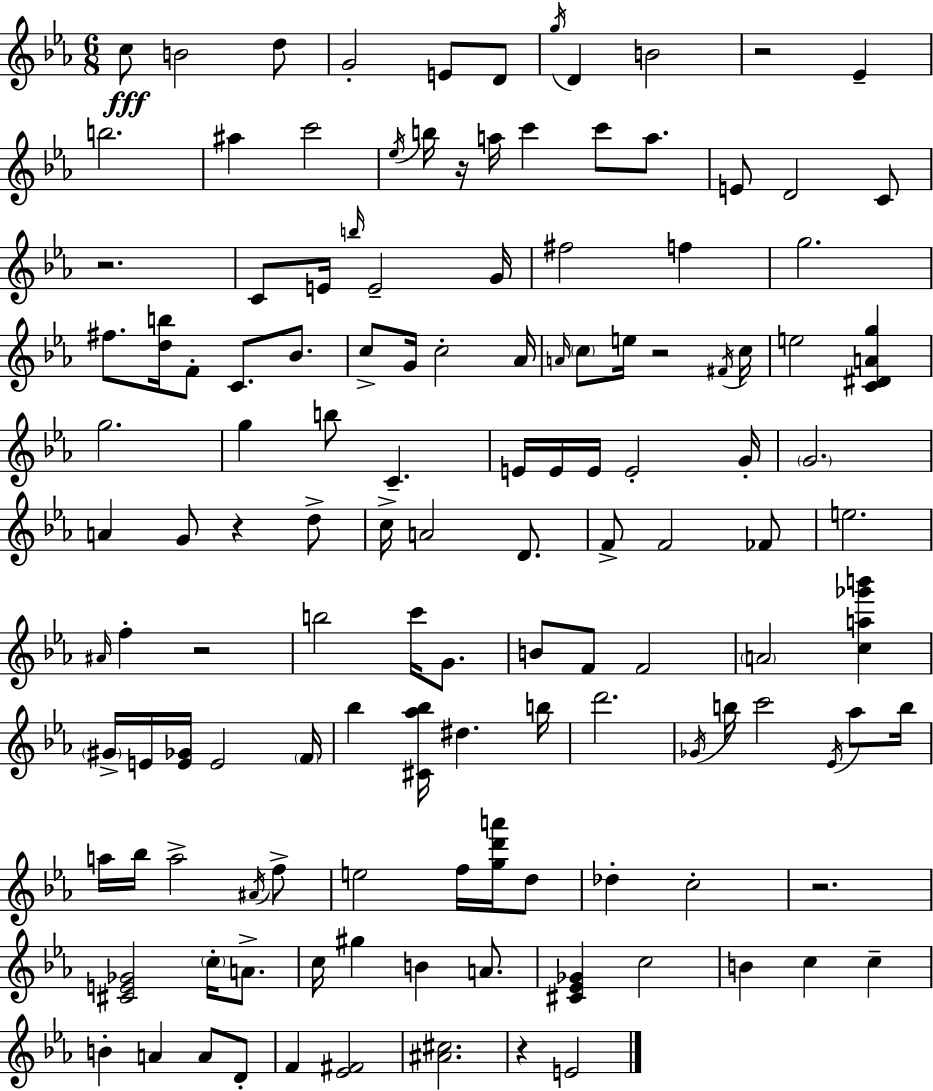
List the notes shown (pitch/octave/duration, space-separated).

C5/e B4/h D5/e G4/h E4/e D4/e {G5/s} D4/q B4/h R/h Eb4/q B5/h. A#5/q C6/h {Eb5/s} B5/s R/s A5/s C6/q C6/e A5/e. E4/e D4/h C4/e R/h. C4/e E4/s {B5/s} E4/h G4/s F#5/h F5/q G5/h. F#5/e. [D5,B5]/s F4/e C4/e. Bb4/e. C5/e G4/s C5/h Ab4/s {A4/s} C5/e E5/s R/h {F#4/s} C5/s E5/h [C4,D#4,A4,G5]/q G5/h. G5/q B5/e C4/q. E4/s E4/s E4/s E4/h G4/s G4/h. A4/q G4/e R/q D5/e C5/s A4/h D4/e. F4/e F4/h Fb4/e E5/h. {A#4/s} F5/q R/h B5/h C6/s G4/e. B4/e F4/e F4/h A4/h [C5,A5,Gb6,B6]/q G#4/s E4/s [E4,Gb4]/s E4/h F4/s Bb5/q [C#4,Ab5,Bb5]/s D#5/q. B5/s D6/h. {Gb4/s} B5/s C6/h {Eb4/s} Ab5/e B5/s A5/s Bb5/s A5/h {A#4/s} F5/e E5/h F5/s [G5,D6,A6]/s D5/e Db5/q C5/h R/h. [C#4,E4,Gb4]/h C5/s A4/e. C5/s G#5/q B4/q A4/e. [C#4,Eb4,Gb4]/q C5/h B4/q C5/q C5/q B4/q A4/q A4/e D4/e F4/q [Eb4,F#4]/h [A#4,C#5]/h. R/q E4/h